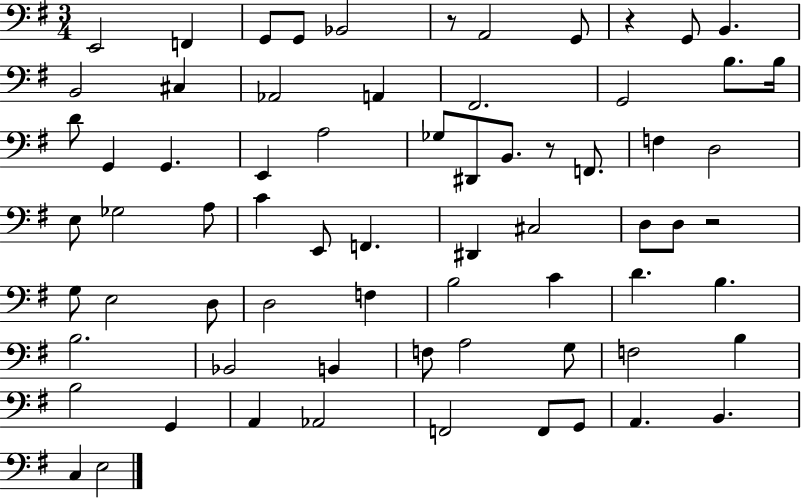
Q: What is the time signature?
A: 3/4